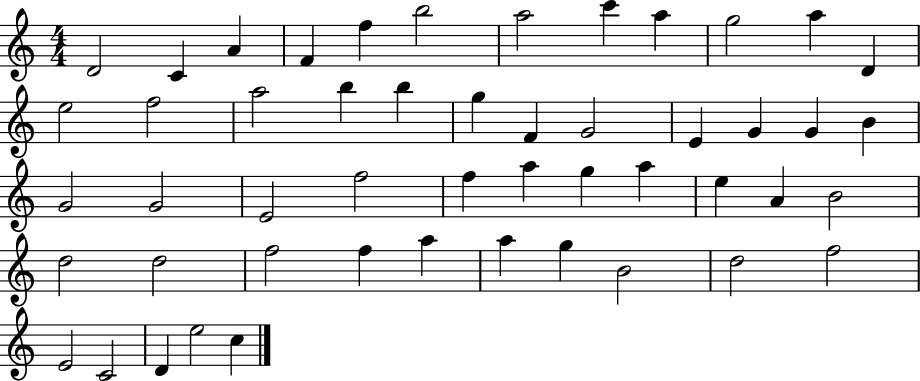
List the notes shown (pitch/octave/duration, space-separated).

D4/h C4/q A4/q F4/q F5/q B5/h A5/h C6/q A5/q G5/h A5/q D4/q E5/h F5/h A5/h B5/q B5/q G5/q F4/q G4/h E4/q G4/q G4/q B4/q G4/h G4/h E4/h F5/h F5/q A5/q G5/q A5/q E5/q A4/q B4/h D5/h D5/h F5/h F5/q A5/q A5/q G5/q B4/h D5/h F5/h E4/h C4/h D4/q E5/h C5/q